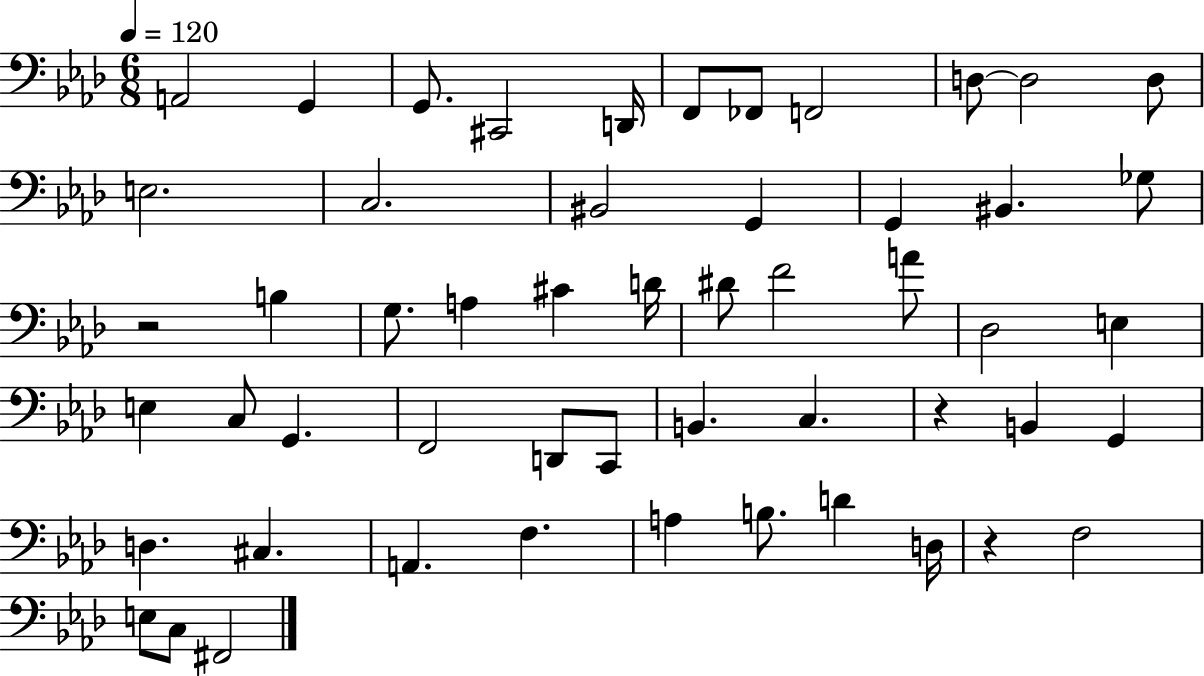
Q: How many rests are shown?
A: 3